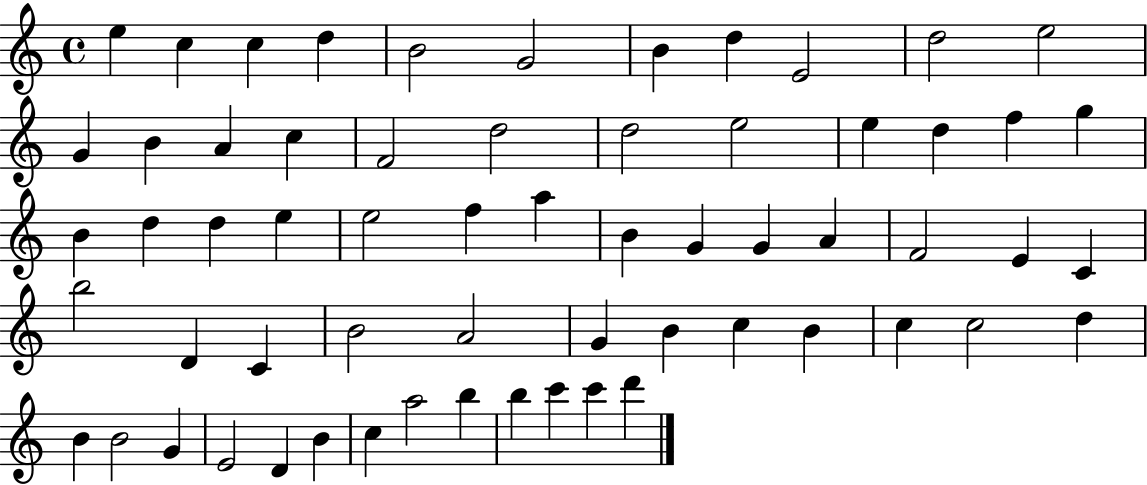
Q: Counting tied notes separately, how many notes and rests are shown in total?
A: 62